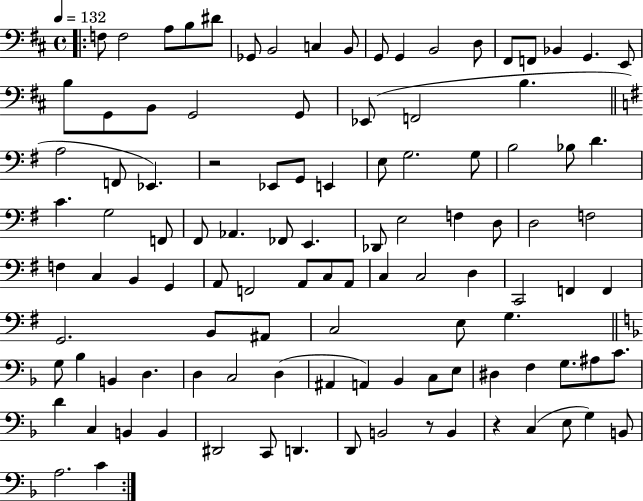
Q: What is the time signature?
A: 4/4